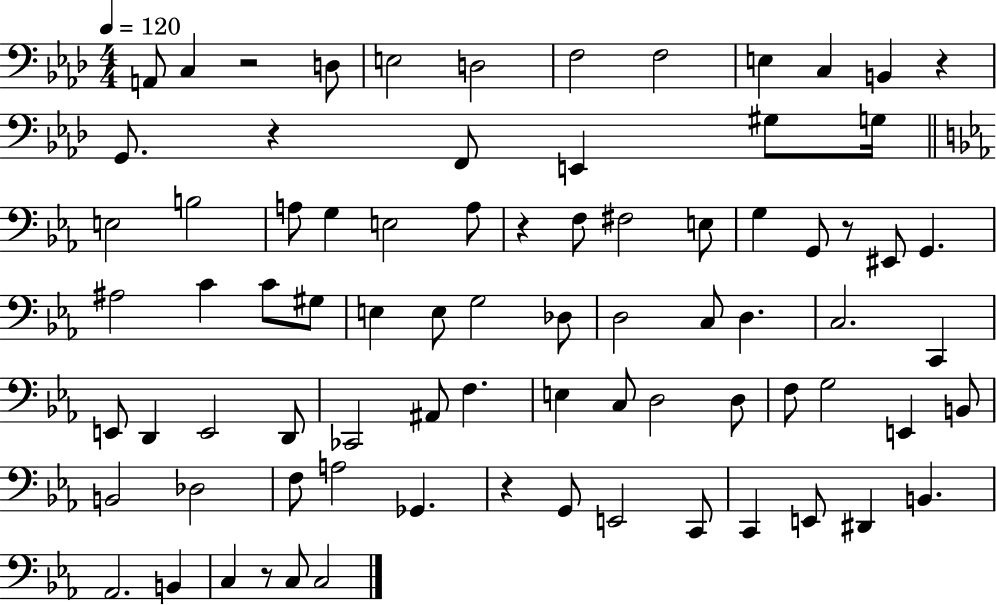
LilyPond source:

{
  \clef bass
  \numericTimeSignature
  \time 4/4
  \key aes \major
  \tempo 4 = 120
  a,8 c4 r2 d8 | e2 d2 | f2 f2 | e4 c4 b,4 r4 | \break g,8. r4 f,8 e,4 gis8 g16 | \bar "||" \break \key ees \major e2 b2 | a8 g4 e2 a8 | r4 f8 fis2 e8 | g4 g,8 r8 eis,8 g,4. | \break ais2 c'4 c'8 gis8 | e4 e8 g2 des8 | d2 c8 d4. | c2. c,4 | \break e,8 d,4 e,2 d,8 | ces,2 ais,8 f4. | e4 c8 d2 d8 | f8 g2 e,4 b,8 | \break b,2 des2 | f8 a2 ges,4. | r4 g,8 e,2 c,8 | c,4 e,8 dis,4 b,4. | \break aes,2. b,4 | c4 r8 c8 c2 | \bar "|."
}